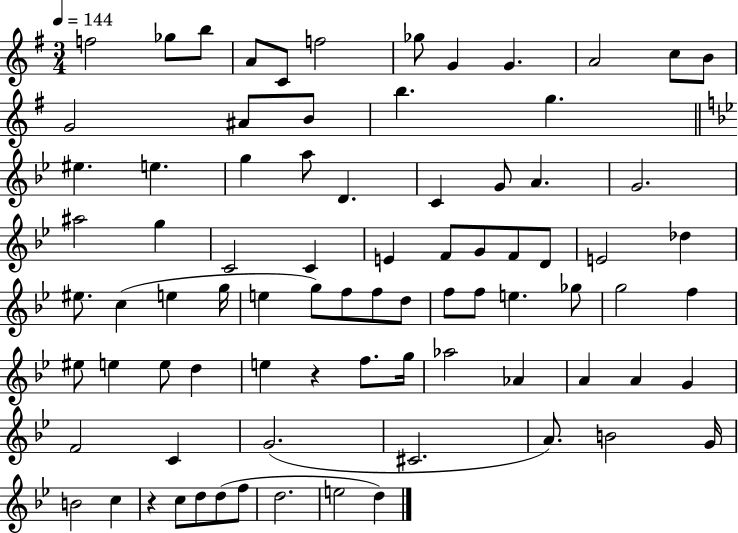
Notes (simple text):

F5/h Gb5/e B5/e A4/e C4/e F5/h Gb5/e G4/q G4/q. A4/h C5/e B4/e G4/h A#4/e B4/e B5/q. G5/q. E#5/q. E5/q. G5/q A5/e D4/q. C4/q G4/e A4/q. G4/h. A#5/h G5/q C4/h C4/q E4/q F4/e G4/e F4/e D4/e E4/h Db5/q E#5/e. C5/q E5/q G5/s E5/q G5/e F5/e F5/e D5/e F5/e F5/e E5/q. Gb5/e G5/h F5/q E#5/e E5/q E5/e D5/q E5/q R/q F5/e. G5/s Ab5/h Ab4/q A4/q A4/q G4/q F4/h C4/q G4/h. C#4/h. A4/e. B4/h G4/s B4/h C5/q R/q C5/e D5/e D5/e F5/e D5/h. E5/h D5/q